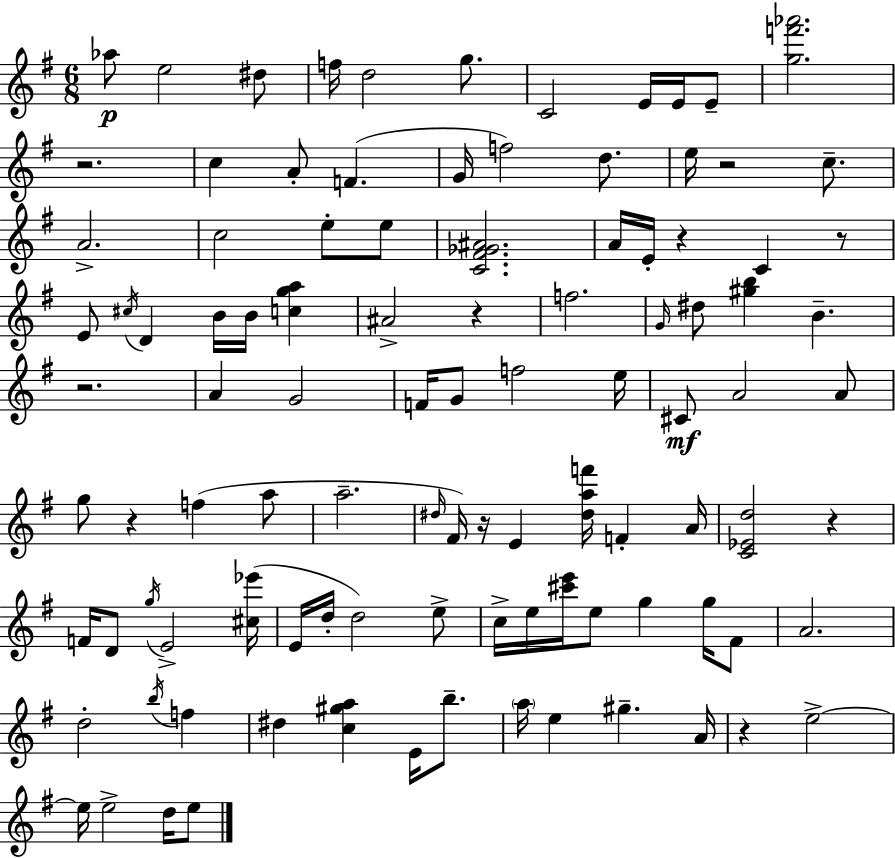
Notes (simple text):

Ab5/e E5/h D#5/e F5/s D5/h G5/e. C4/h E4/s E4/s E4/e [G5,F6,Ab6]/h. R/h. C5/q A4/e F4/q. G4/s F5/h D5/e. E5/s R/h C5/e. A4/h. C5/h E5/e E5/e [C4,F#4,Gb4,A#4]/h. A4/s E4/s R/q C4/q R/e E4/e {C#5/s} D4/q B4/s B4/s [C5,G5,A5]/q A#4/h R/q F5/h. {G4/s} D#5/e [G#5,B5]/q B4/q. R/h. A4/q G4/h F4/s G4/e F5/h E5/s C#4/e A4/h A4/e G5/e R/q F5/q A5/e A5/h. {D#5/s} F#4/s R/s E4/q [D#5,A5,F6]/s F4/q A4/s [C4,Eb4,D5]/h R/q F4/s D4/e {G5/s} E4/h [C#5,Eb6]/s E4/s D5/s D5/h E5/e C5/s E5/s [C#6,E6]/s E5/e G5/q G5/s F#4/e A4/h. D5/h {B5/s} F5/q D#5/q [C5,G#5,A5]/q E4/s B5/e. A5/s E5/q G#5/q. A4/s R/q E5/h E5/s E5/h D5/s E5/e